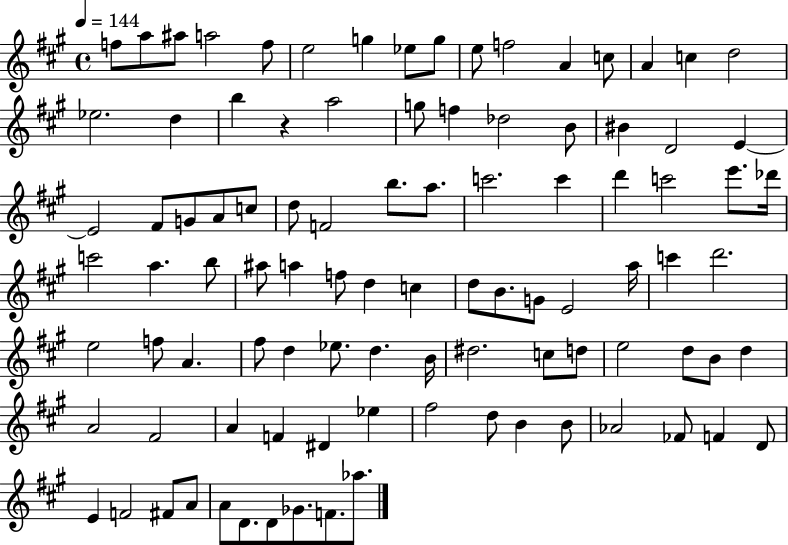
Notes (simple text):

F5/e A5/e A#5/e A5/h F5/e E5/h G5/q Eb5/e G5/e E5/e F5/h A4/q C5/e A4/q C5/q D5/h Eb5/h. D5/q B5/q R/q A5/h G5/e F5/q Db5/h B4/e B#4/q D4/h E4/q E4/h F#4/e G4/e A4/e C5/e D5/e F4/h B5/e. A5/e. C6/h. C6/q D6/q C6/h E6/e. Db6/s C6/h A5/q. B5/e A#5/e A5/q F5/e D5/q C5/q D5/e B4/e. G4/e E4/h A5/s C6/q D6/h. E5/h F5/e A4/q. F#5/e D5/q Eb5/e. D5/q. B4/s D#5/h. C5/e D5/e E5/h D5/e B4/e D5/q A4/h F#4/h A4/q F4/q D#4/q Eb5/q F#5/h D5/e B4/q B4/e Ab4/h Fb4/e F4/q D4/e E4/q F4/h F#4/e A4/e A4/e D4/e. D4/e Gb4/e. F4/e. Ab5/e.